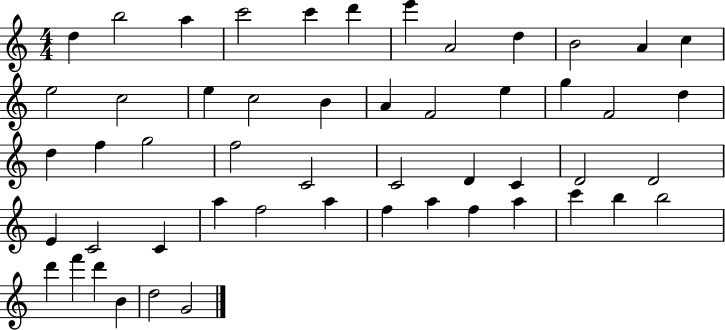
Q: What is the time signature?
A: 4/4